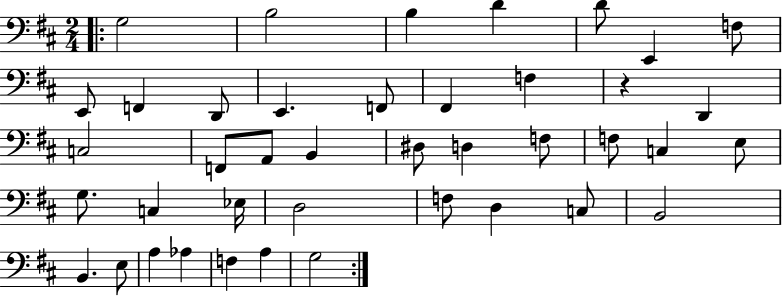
G3/h B3/h B3/q D4/q D4/e E2/q F3/e E2/e F2/q D2/e E2/q. F2/e F#2/q F3/q R/q D2/q C3/h F2/e A2/e B2/q D#3/e D3/q F3/e F3/e C3/q E3/e G3/e. C3/q Eb3/s D3/h F3/e D3/q C3/e B2/h B2/q. E3/e A3/q Ab3/q F3/q A3/q G3/h